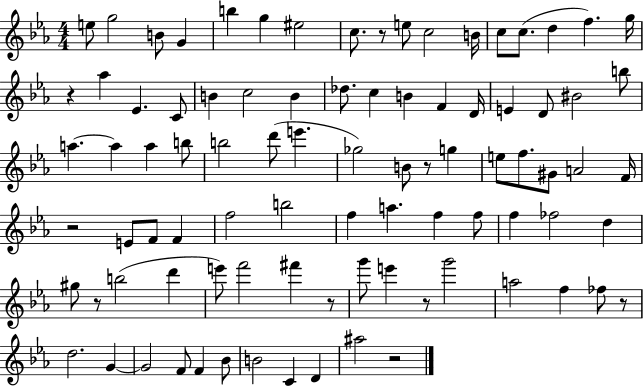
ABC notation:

X:1
T:
M:4/4
L:1/8
K:Eb
=e g4 =B G2 | =b2 g2 ^e4 | c3/2 z =e c4 =B/2 | c (c3/2 d2 f3) g/2 |
z2 a2 E3 C | =B2 c4 =B2 | _d3/2 c2 =B2 F2 =D/2 | =E2 D ^B4 =b |
=a3- =a2 =a2 =b | =b4 (d' =e'3 | _g4) =B z =g2 | =e f3/2 ^G =A4 F/2 |
z4 =E F F2 | f4 =b4 | f2 =a3 f2 f | f2 _f4 d2 |
^g z (=b4 d'2 | =e') f'4 ^f'2 z | g' =e'2 z g'4 | =a4 f2 _f z |
d6 G2- | G4 F F2 B | =B4 C2 D2 | ^a4 z4 |]